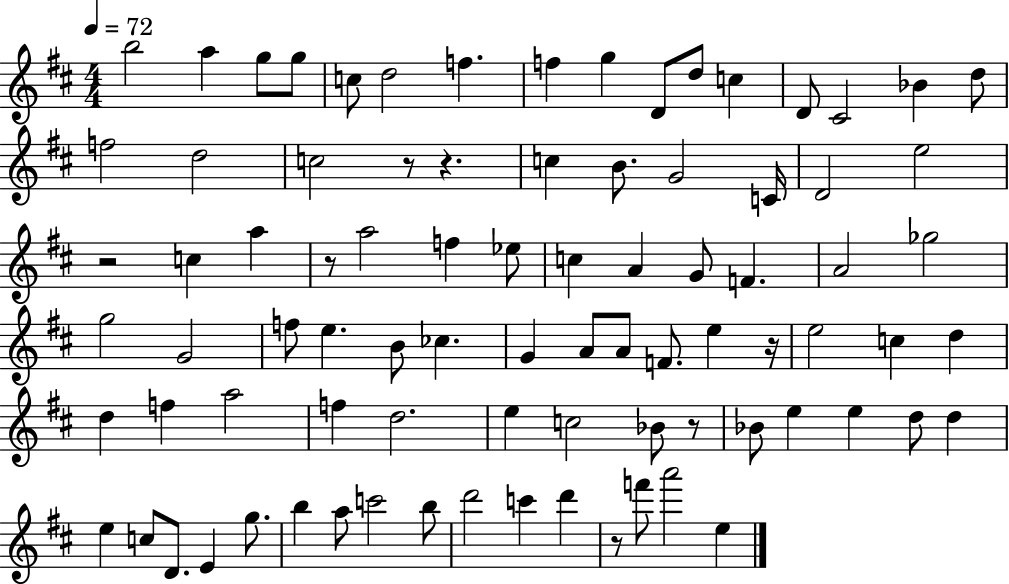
B5/h A5/q G5/e G5/e C5/e D5/h F5/q. F5/q G5/q D4/e D5/e C5/q D4/e C#4/h Bb4/q D5/e F5/h D5/h C5/h R/e R/q. C5/q B4/e. G4/h C4/s D4/h E5/h R/h C5/q A5/q R/e A5/h F5/q Eb5/e C5/q A4/q G4/e F4/q. A4/h Gb5/h G5/h G4/h F5/e E5/q. B4/e Cb5/q. G4/q A4/e A4/e F4/e. E5/q R/s E5/h C5/q D5/q D5/q F5/q A5/h F5/q D5/h. E5/q C5/h Bb4/e R/e Bb4/e E5/q E5/q D5/e D5/q E5/q C5/e D4/e. E4/q G5/e. B5/q A5/e C6/h B5/e D6/h C6/q D6/q R/e F6/e A6/h E5/q